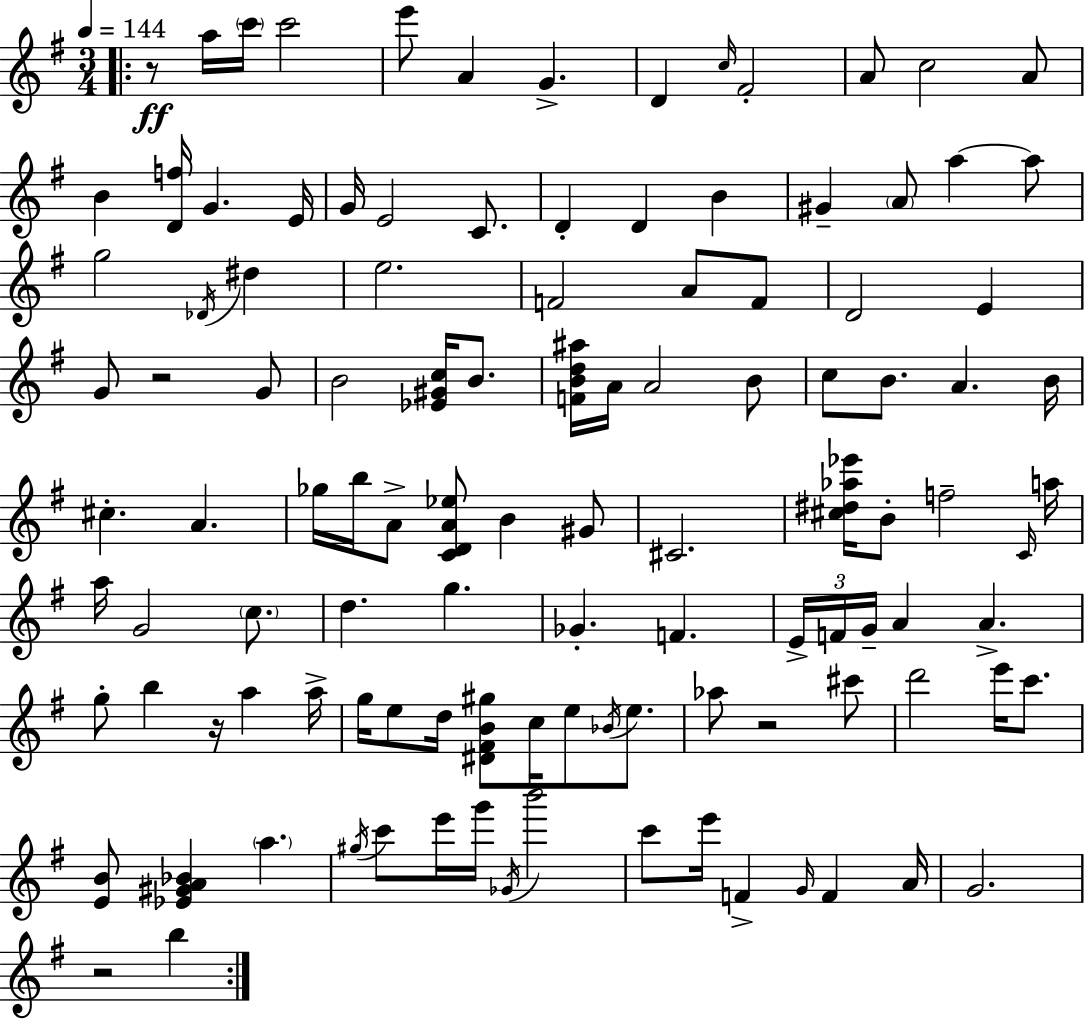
{
  \clef treble
  \numericTimeSignature
  \time 3/4
  \key e \minor
  \tempo 4 = 144
  \repeat volta 2 { \bar ".|:" r8\ff a''16 \parenthesize c'''16 c'''2 | e'''8 a'4 g'4.-> | d'4 \grace { c''16 } fis'2-. | a'8 c''2 a'8 | \break b'4 <d' f''>16 g'4. e'16 | g'16 e'2 c'8. | d'4-. d'4 b'4 | gis'4-- \parenthesize a'8 a''4~ a''8 | \break g''2 \acciaccatura { des'16 } dis''4 | e''2. | f'2 a'8 f'8 | d'2 e'4 | \break g'8 r2 g'8 | b'2 <ees' gis' c''>16 b'8. | <f' b' d'' ais''>16 a'16 a'2 b'8 | c''8 b'8. a'4. b'16 | \break cis''4.-. a'4. | ges''16 b''16 a'8-> <c' d' a' ees''>8 b'4 gis'8 | cis'2. | <cis'' dis'' aes'' ees'''>16 b'8-. f''2-- \grace { c'16 } a''16 | \break a''16 g'2 \parenthesize c''8. | d''4. g''4. | ges'4.-. f'4. | \tuplet 3/2 { e'16-> f'16 g'16-- } a'4 a'4.-> | \break g''8-. b''4 r16 a''4 a''16-> | g''16 e''8 d''16 <dis' fis' b' gis''>8 c''16 e''8 \acciaccatura { bes'16 } e''8. | aes''8 r2 cis'''8 | d'''2 e'''16 c'''8. | \break <e' b'>8 <ees' gis' a' bes'>4 \parenthesize a''4. | \acciaccatura { gis''16 } c'''8 e'''16 g'''16 \acciaccatura { ges'16 } b'''2 | c'''8 e'''16 f'4-> \grace { g'16 } f'4 a'16 | g'2. | \break r2 b''4 | }
}